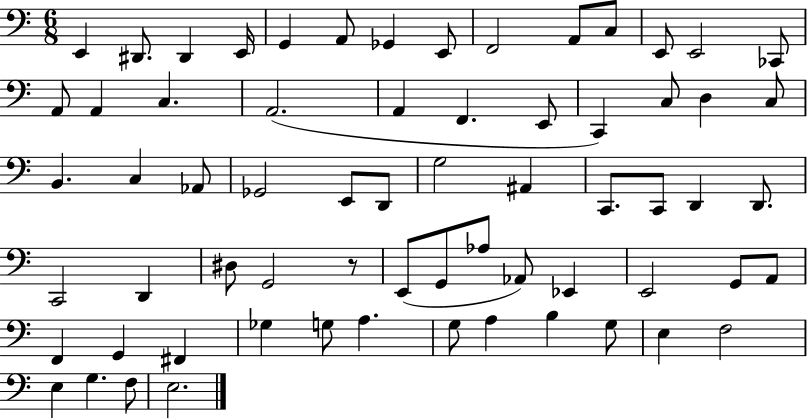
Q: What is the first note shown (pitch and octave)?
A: E2